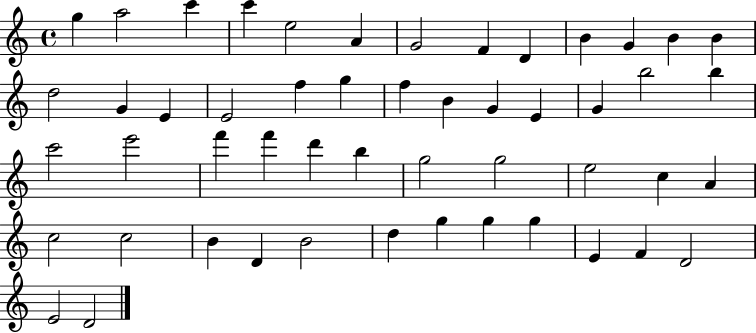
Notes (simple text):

G5/q A5/h C6/q C6/q E5/h A4/q G4/h F4/q D4/q B4/q G4/q B4/q B4/q D5/h G4/q E4/q E4/h F5/q G5/q F5/q B4/q G4/q E4/q G4/q B5/h B5/q C6/h E6/h F6/q F6/q D6/q B5/q G5/h G5/h E5/h C5/q A4/q C5/h C5/h B4/q D4/q B4/h D5/q G5/q G5/q G5/q E4/q F4/q D4/h E4/h D4/h